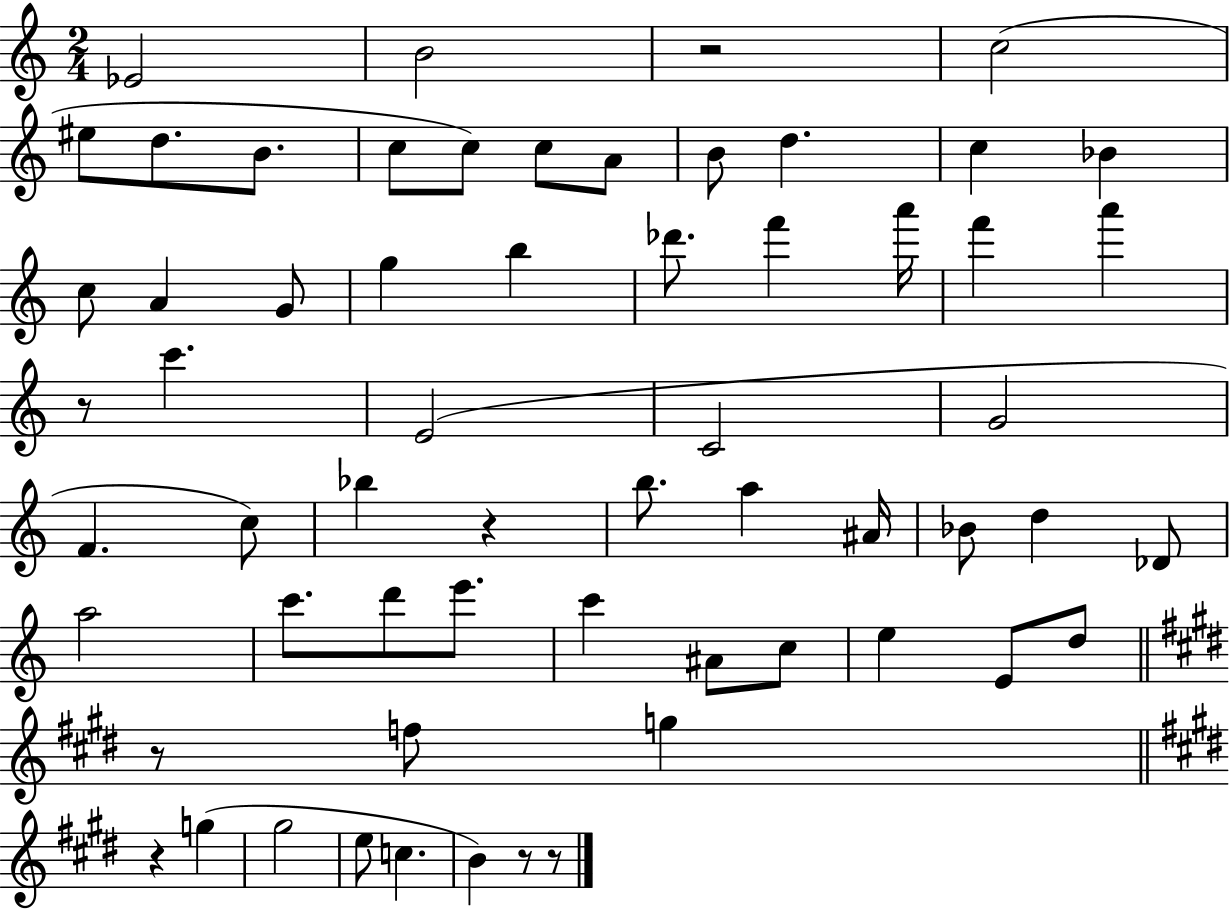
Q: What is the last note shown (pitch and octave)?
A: B4